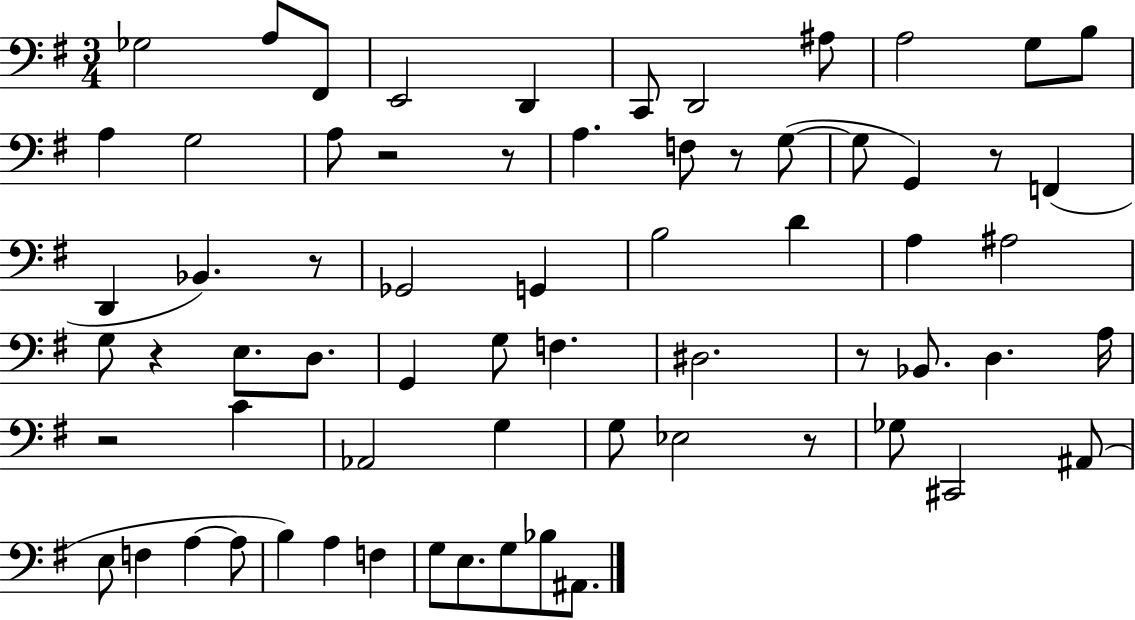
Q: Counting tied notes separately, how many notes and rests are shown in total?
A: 67